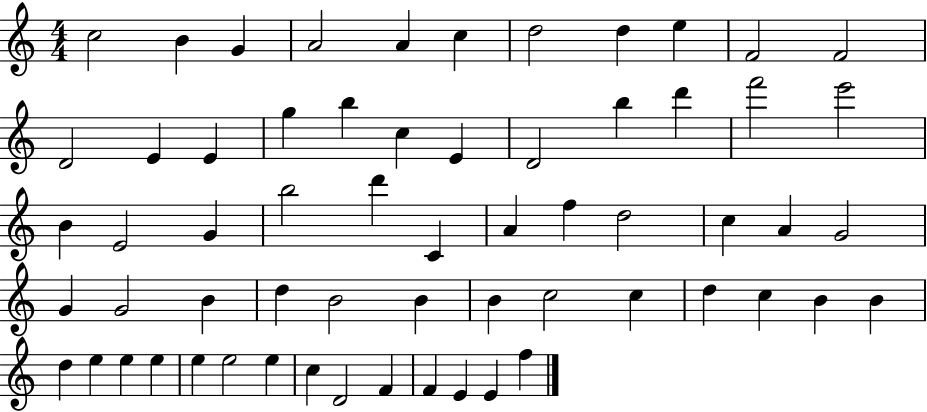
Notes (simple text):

C5/h B4/q G4/q A4/h A4/q C5/q D5/h D5/q E5/q F4/h F4/h D4/h E4/q E4/q G5/q B5/q C5/q E4/q D4/h B5/q D6/q F6/h E6/h B4/q E4/h G4/q B5/h D6/q C4/q A4/q F5/q D5/h C5/q A4/q G4/h G4/q G4/h B4/q D5/q B4/h B4/q B4/q C5/h C5/q D5/q C5/q B4/q B4/q D5/q E5/q E5/q E5/q E5/q E5/h E5/q C5/q D4/h F4/q F4/q E4/q E4/q F5/q